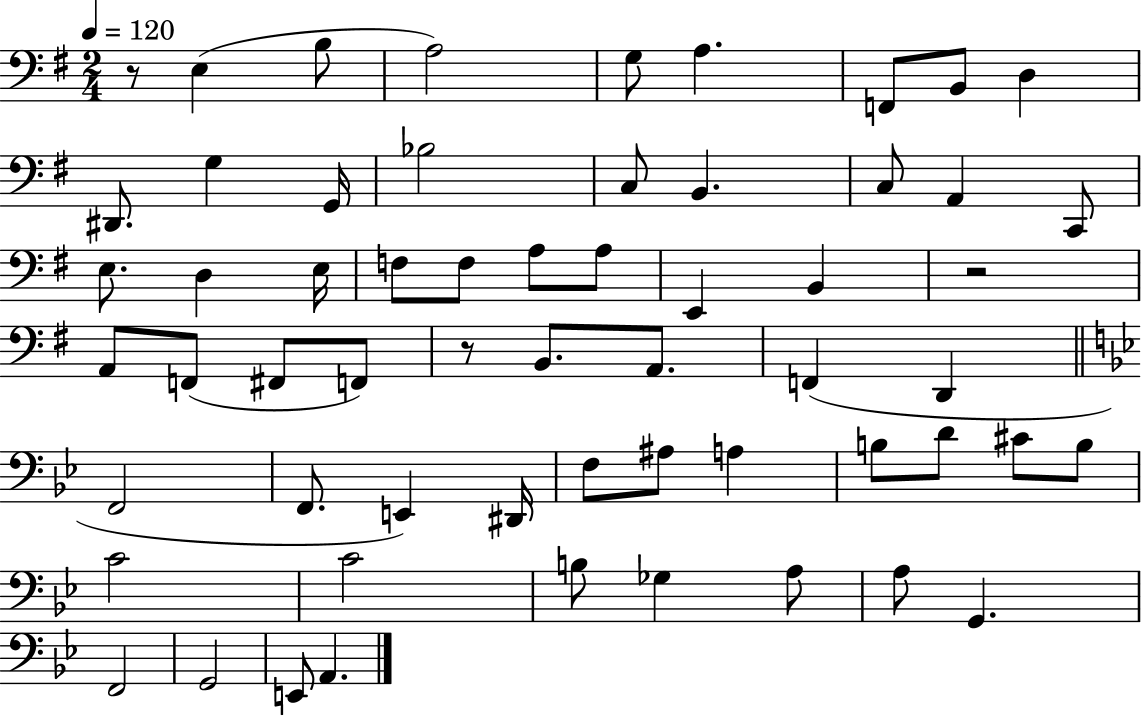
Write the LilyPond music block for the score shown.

{
  \clef bass
  \numericTimeSignature
  \time 2/4
  \key g \major
  \tempo 4 = 120
  r8 e4( b8 | a2) | g8 a4. | f,8 b,8 d4 | \break dis,8. g4 g,16 | bes2 | c8 b,4. | c8 a,4 c,8 | \break e8. d4 e16 | f8 f8 a8 a8 | e,4 b,4 | r2 | \break a,8 f,8( fis,8 f,8) | r8 b,8. a,8. | f,4( d,4 | \bar "||" \break \key g \minor f,2 | f,8. e,4) dis,16 | f8 ais8 a4 | b8 d'8 cis'8 b8 | \break c'2 | c'2 | b8 ges4 a8 | a8 g,4. | \break f,2 | g,2 | e,8 a,4. | \bar "|."
}